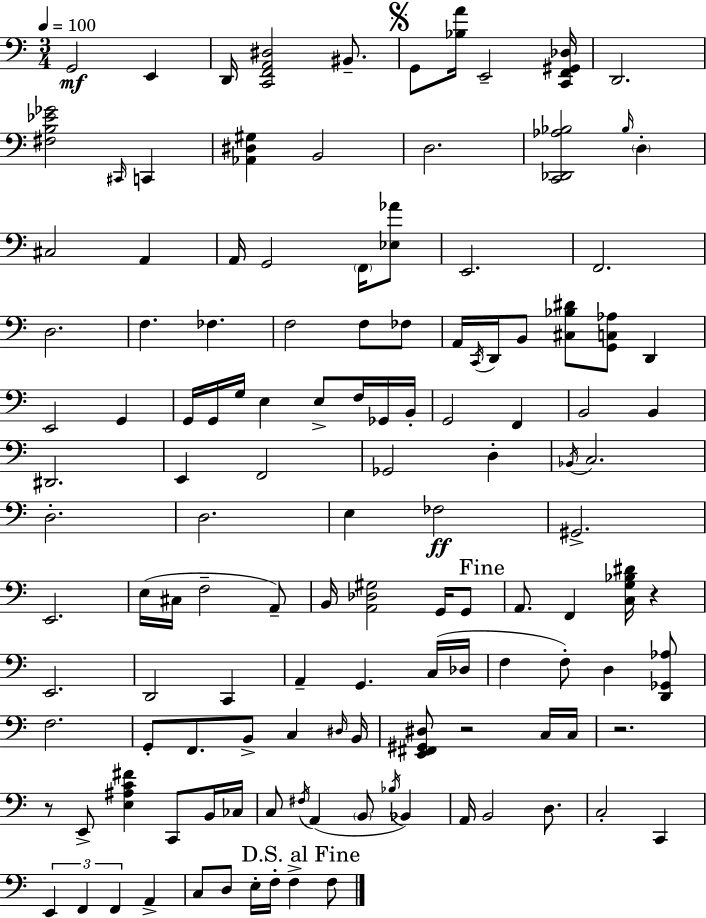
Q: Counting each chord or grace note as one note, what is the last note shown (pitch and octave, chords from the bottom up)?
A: F3